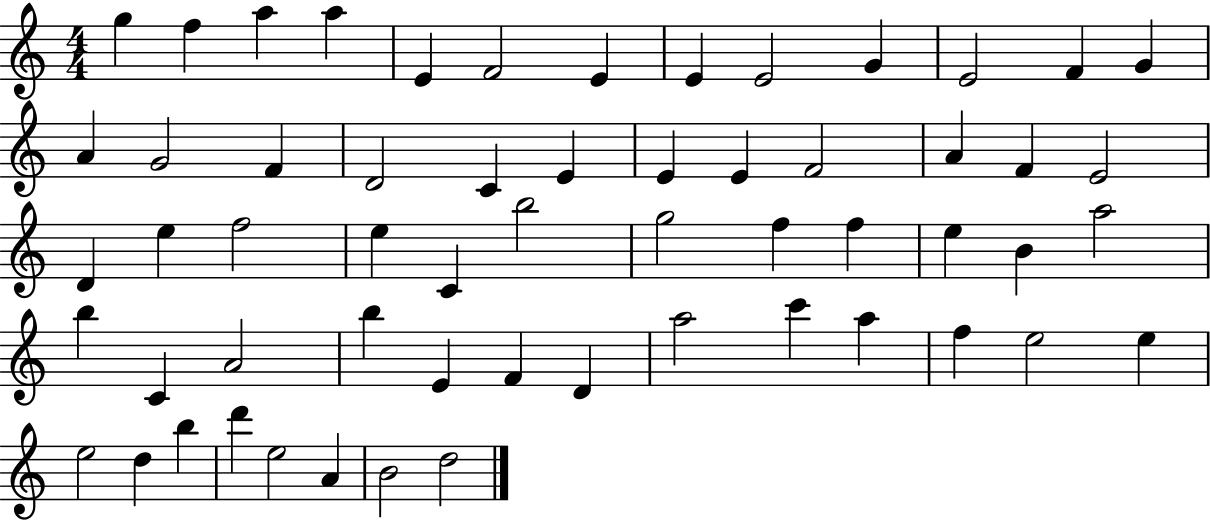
G5/q F5/q A5/q A5/q E4/q F4/h E4/q E4/q E4/h G4/q E4/h F4/q G4/q A4/q G4/h F4/q D4/h C4/q E4/q E4/q E4/q F4/h A4/q F4/q E4/h D4/q E5/q F5/h E5/q C4/q B5/h G5/h F5/q F5/q E5/q B4/q A5/h B5/q C4/q A4/h B5/q E4/q F4/q D4/q A5/h C6/q A5/q F5/q E5/h E5/q E5/h D5/q B5/q D6/q E5/h A4/q B4/h D5/h